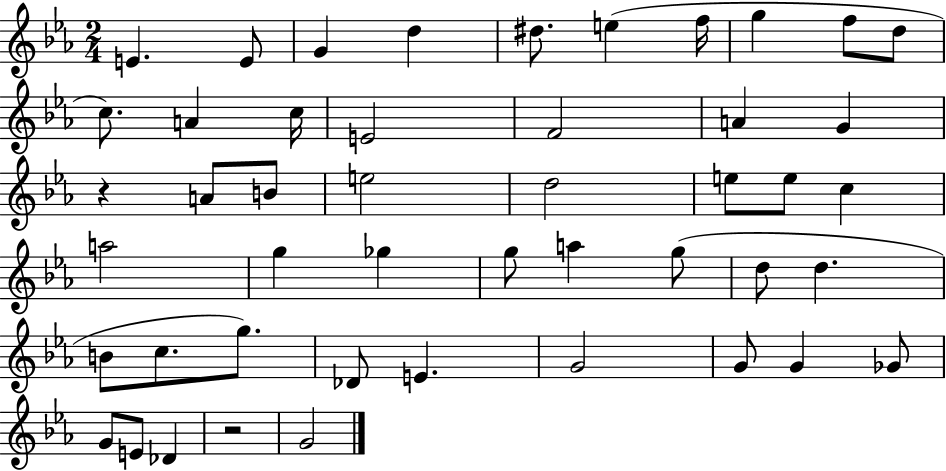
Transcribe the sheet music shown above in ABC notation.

X:1
T:
M:2/4
L:1/8
K:Eb
=E3 =E | G2 d2 | ^d3/2 (=e2 f/2 | g2 f d |
c3/2) =A2 c/2 | =E4 | F4 | =A2 G2 |
z2 =A =B | =e4 | d4 | =e =e c2 |
=a4 | g2 _g2 | g =a2 (g | d d3 |
=B c3/2 g3/2) | _D =E3 | G4 | G G2 _G |
G =E _D2 | z4 | G4 |]